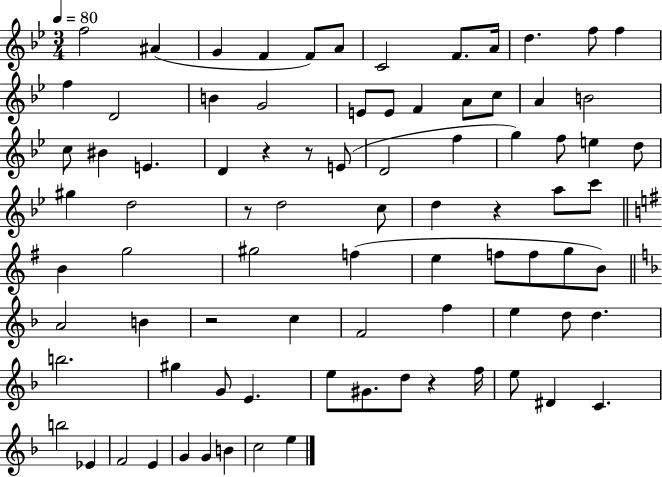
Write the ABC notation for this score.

X:1
T:
M:3/4
L:1/8
Q:1/4=80
K:Bb
f4 (^A2 | G2 F2 F) A | C4 F3/2 A/2 | d3 f f2 |
f2 D4 | =B2 G4 | =E =E F2 A c | A2 =B4 |
c ^B2 =E3 | D2 z2 z (=E | D4 f2 | g2) f =e2 d |
^g2 d4 | z d4 c | d2 z2 a c' ||
K:Em
B2 g4 | ^g4 (=f2 | e2 =f =f g B) ||
K:F
A4 =B2 | z4 c2 | F4 f2 | e2 d d3 |
=b6 | ^g2 =G E3 | e ^G3/2 d z2 f/2 | e ^D2 C3 |
=b4 _E2 | F4 E2 | G2 G2 =B2 | c4 e2 |]